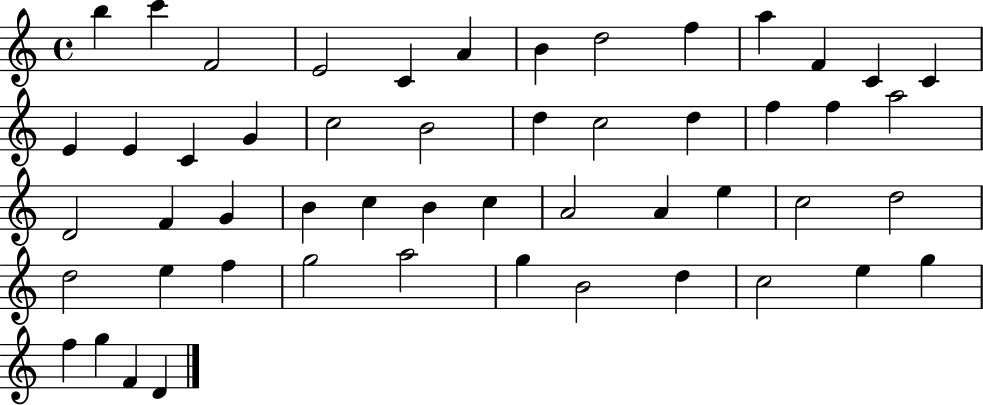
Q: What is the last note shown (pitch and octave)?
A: D4